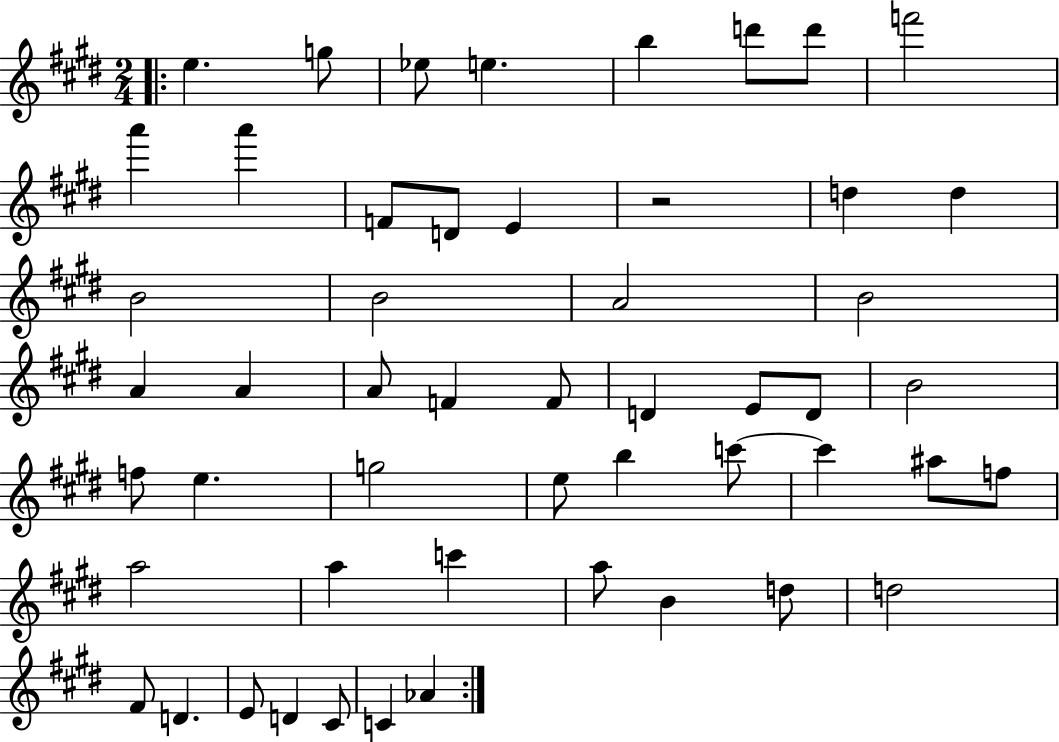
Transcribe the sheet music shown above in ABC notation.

X:1
T:
M:2/4
L:1/8
K:E
|: e3 =g | _e =e3 | b2 =d' =d' | =f'4 |
a'2 a'2 | =F =D E2 | z4 | =d2 =d2 |
B4 | B4 | A4 | B4 |
A2 A2 | A =F2 =F | =D2 E =D | B4 |
=f e3 | =g4 | e b2 =c'- | =c'2 ^a =f |
a4 | a2 =c'2 | a B2 =d | =d4 |
F =D3 | E =D2 C | =C2 _A2 :|